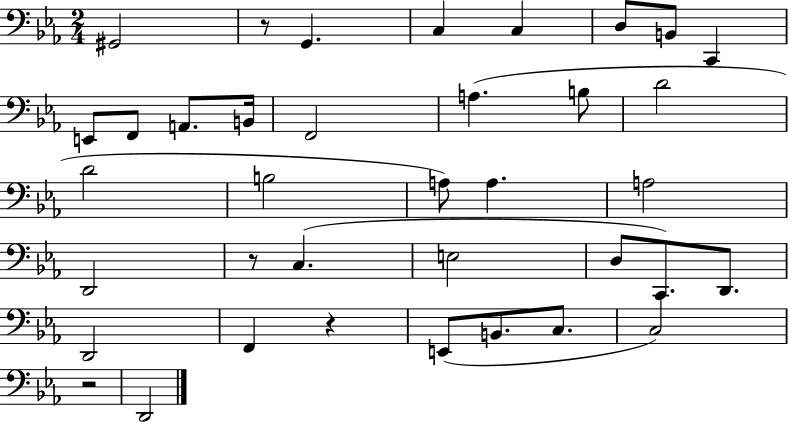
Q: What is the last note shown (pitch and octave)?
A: D2